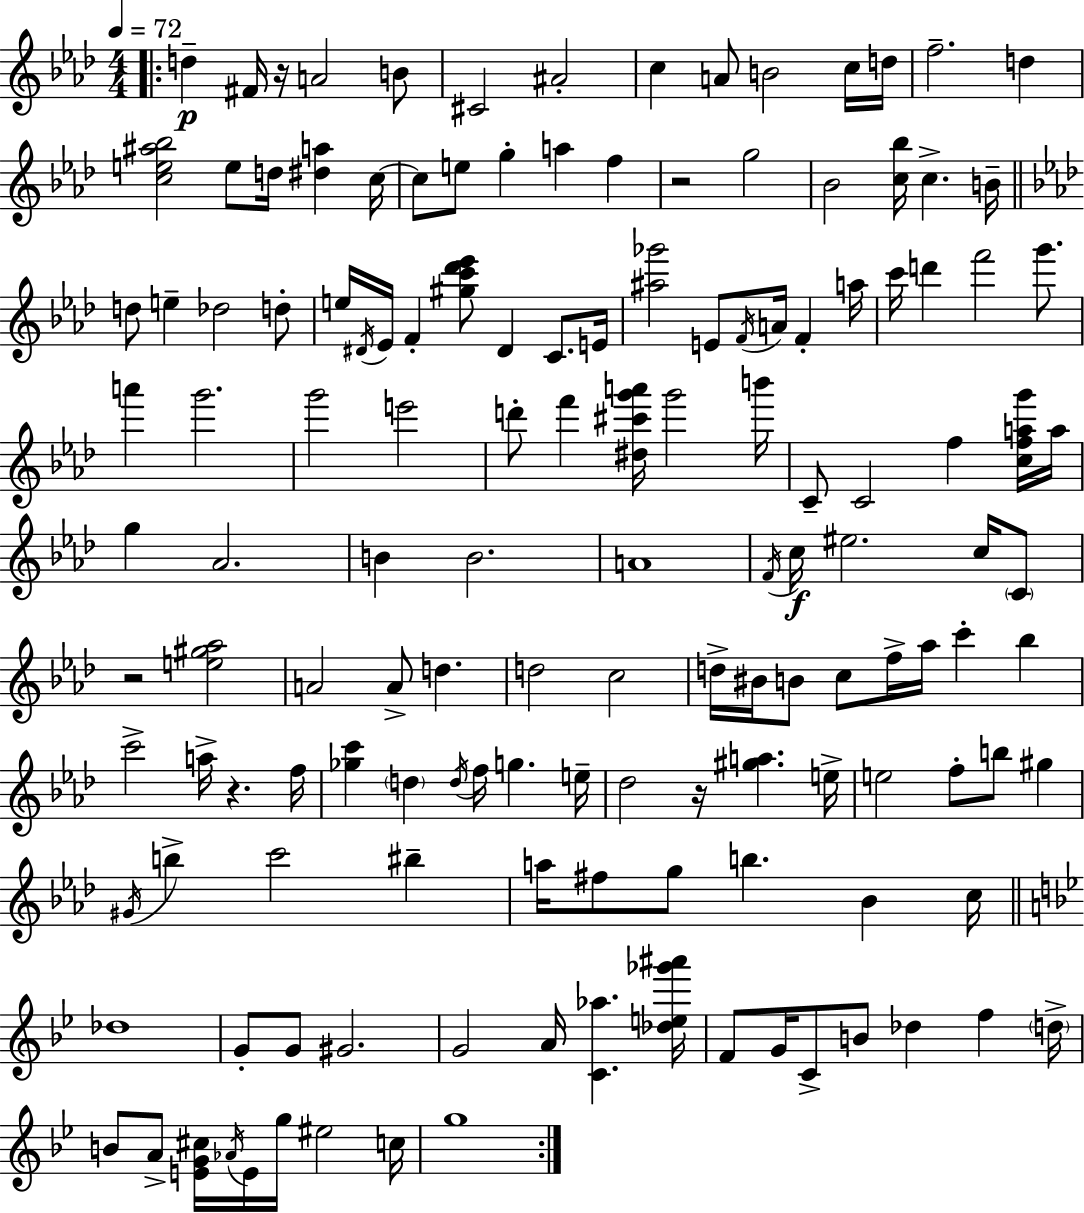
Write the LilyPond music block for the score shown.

{
  \clef treble
  \numericTimeSignature
  \time 4/4
  \key f \minor
  \tempo 4 = 72
  \repeat volta 2 { \bar ".|:" d''4--\p fis'16 r16 a'2 b'8 | cis'2 ais'2-. | c''4 a'8 b'2 c''16 d''16 | f''2.-- d''4 | \break <c'' e'' ais'' bes''>2 e''8 d''16 <dis'' a''>4 c''16~ | c''8 e''8 g''4-. a''4 f''4 | r2 g''2 | bes'2 <c'' bes''>16 c''4.-> b'16-- | \break \bar "||" \break \key aes \major d''8 e''4-- des''2 d''8-. | e''16 \acciaccatura { dis'16 } ees'16 f'4-. <gis'' c''' des''' ees'''>8 dis'4 c'8. e'16 | <ais'' ges'''>2 e'8 \acciaccatura { f'16 } a'16 f'4-. a''16 | c'''16 d'''4 f'''2 g'''8. | \break a'''4 g'''2. | g'''2 e'''2 | d'''8-. f'''4 <dis'' cis''' g''' a'''>16 g'''2 b'''16 | c'8-- c'2 f''4 <c'' f'' a'' g'''>16 a''16 | \break g''4 aes'2. | b'4 b'2. | a'1 | \acciaccatura { f'16 }\f c''16 eis''2. c''16 \parenthesize c'8 | \break r2 <e'' gis'' aes''>2 | a'2 a'8-> d''4. | d''2 c''2 | d''16-> bis'16 b'8 c''8 f''16-> aes''16 c'''4-. bes''4 | \break c'''2-> a''16-> r4. f''16 | <ges'' c'''>4 \parenthesize d''4 \acciaccatura { d''16 } f''16 g''4. e''16-- | des''2 r16 <gis'' a''>4. e''16-> | e''2 f''8-. b''8 gis''4 | \break \acciaccatura { gis'16 } b''4-> c'''2 bis''4-- | a''16 fis''8 g''8 b''4. bes'4 c''16 | \bar "||" \break \key g \minor des''1 | g'8-. g'8 gis'2. | g'2 a'16 <c' aes''>4. <des'' e'' ges''' ais'''>16 | f'8 g'16 c'8-> b'8 des''4 f''4 \parenthesize d''16-> | \break b'8 a'8-> <e' g' cis''>16 \acciaccatura { aes'16 } e'16 g''16 eis''2 c''16 | g''1 | }
}